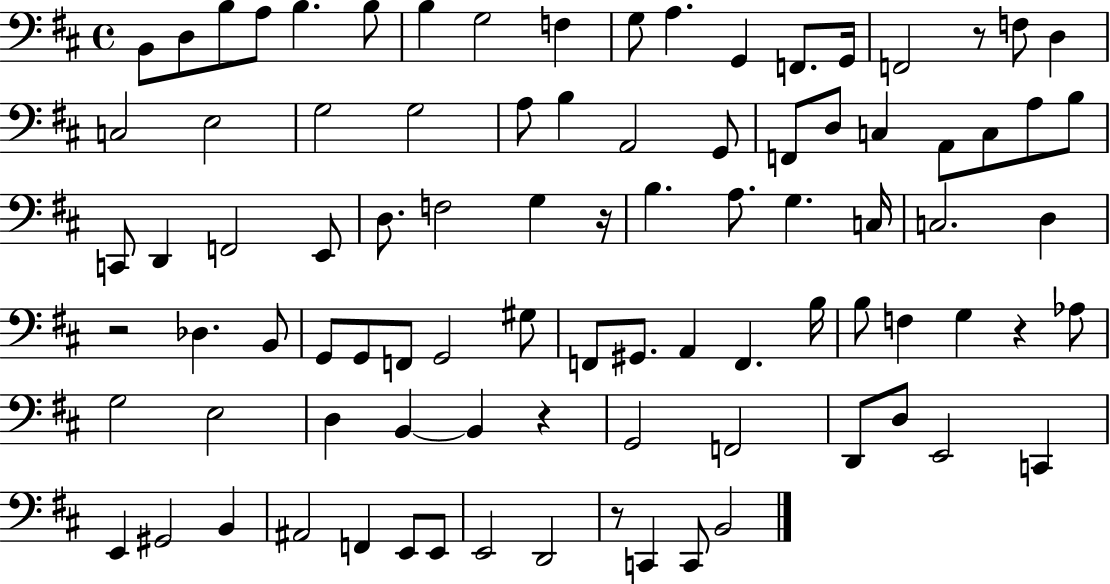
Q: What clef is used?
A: bass